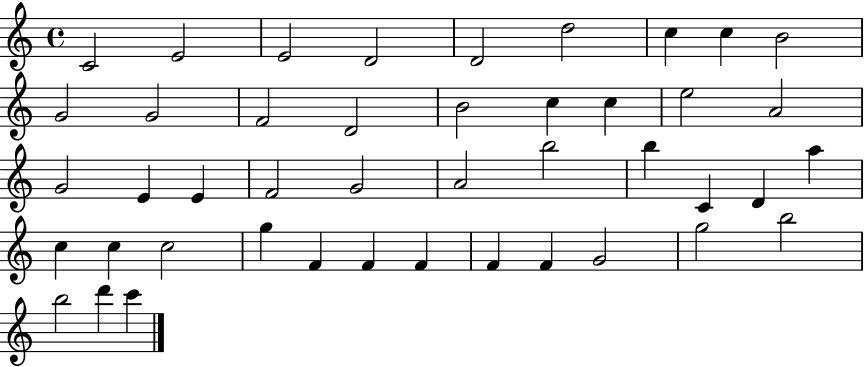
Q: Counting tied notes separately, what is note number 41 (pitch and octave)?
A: B5